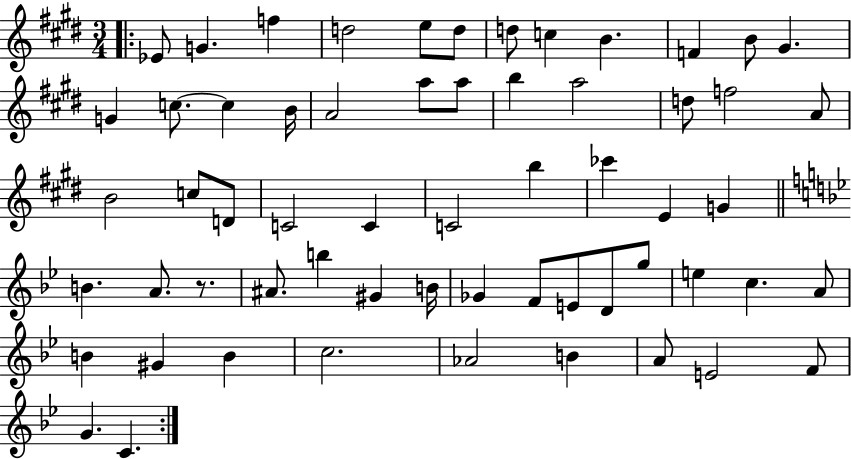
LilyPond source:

{
  \clef treble
  \numericTimeSignature
  \time 3/4
  \key e \major
  \repeat volta 2 { \bar ".|:" ees'8 g'4. f''4 | d''2 e''8 d''8 | d''8 c''4 b'4. | f'4 b'8 gis'4. | \break g'4 c''8.~ c''4 b'16 | a'2 a''8 a''8 | b''4 a''2 | d''8 f''2 a'8 | \break b'2 c''8 d'8 | c'2 c'4 | c'2 b''4 | ces'''4 e'4 g'4 | \break \bar "||" \break \key bes \major b'4. a'8. r8. | ais'8. b''4 gis'4 b'16 | ges'4 f'8 e'8 d'8 g''8 | e''4 c''4. a'8 | \break b'4 gis'4 b'4 | c''2. | aes'2 b'4 | a'8 e'2 f'8 | \break g'4. c'4. | }
}